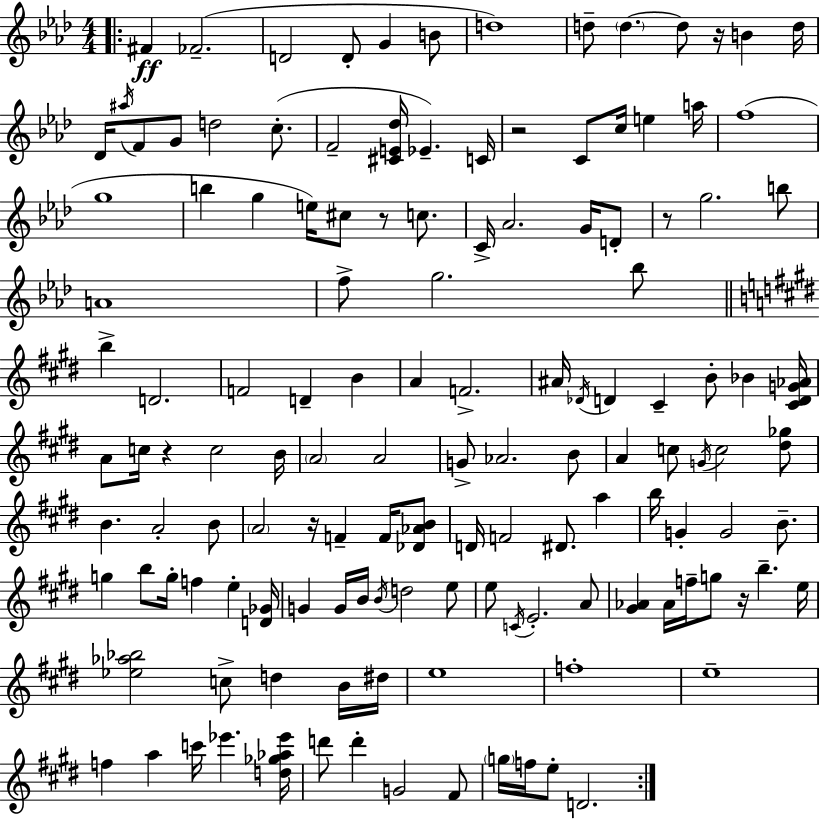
F#4/q Fb4/h. D4/h D4/e G4/q B4/e D5/w D5/e D5/q. D5/e R/s B4/q D5/s Db4/s {A#5/s} F4/e G4/e D5/h C5/e. F4/h [C#4,E4,Db5]/s Eb4/q. C4/s R/h C4/e C5/s E5/q A5/s F5/w G5/w B5/q G5/q E5/s C#5/e R/e C5/e. C4/s Ab4/h. G4/s D4/e R/e G5/h. B5/e A4/w F5/e G5/h. Bb5/e B5/q D4/h. F4/h D4/q B4/q A4/q F4/h. A#4/s {Db4/s} D4/q C#4/q B4/e Bb4/q [C#4,D4,G4,Ab4]/s A4/e C5/s R/q C5/h B4/s A4/h A4/h G4/e Ab4/h. B4/e A4/q C5/e {G4/s} C5/h [D#5,Gb5]/e B4/q. A4/h B4/e A4/h R/s F4/q F4/s [Db4,Ab4,B4]/e D4/s F4/h D#4/e. A5/q B5/s G4/q G4/h B4/e. G5/q B5/e G5/s F5/q E5/q [D4,Gb4]/s G4/q G4/s B4/s {B4/s} D5/h E5/e E5/e {C4/s} E4/h. A4/e [G#4,Ab4]/q Ab4/s F5/s G5/e R/s B5/q. E5/s [Eb5,Ab5,Bb5]/h C5/e D5/q B4/s D#5/s E5/w F5/w E5/w F5/q A5/q C6/s Eb6/q. [D5,Gb5,Ab5,Eb6]/s D6/e D6/q G4/h F#4/e G5/s F5/s E5/e D4/h.